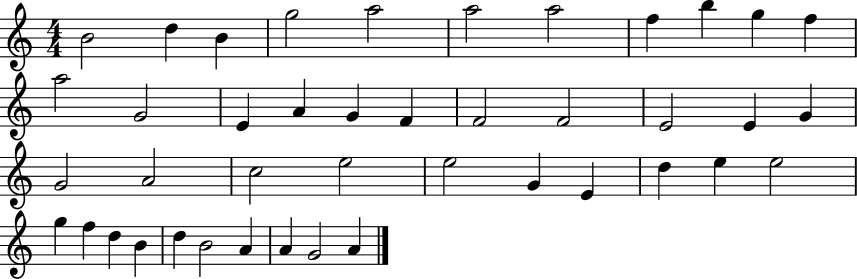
B4/h D5/q B4/q G5/h A5/h A5/h A5/h F5/q B5/q G5/q F5/q A5/h G4/h E4/q A4/q G4/q F4/q F4/h F4/h E4/h E4/q G4/q G4/h A4/h C5/h E5/h E5/h G4/q E4/q D5/q E5/q E5/h G5/q F5/q D5/q B4/q D5/q B4/h A4/q A4/q G4/h A4/q